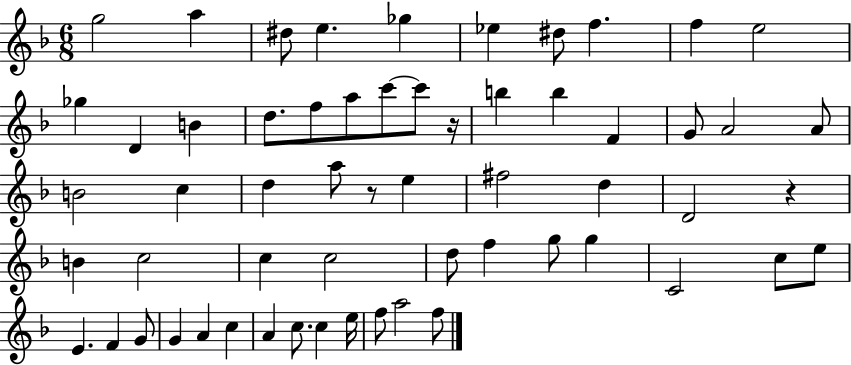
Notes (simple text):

G5/h A5/q D#5/e E5/q. Gb5/q Eb5/q D#5/e F5/q. F5/q E5/h Gb5/q D4/q B4/q D5/e. F5/e A5/e C6/e C6/e R/s B5/q B5/q F4/q G4/e A4/h A4/e B4/h C5/q D5/q A5/e R/e E5/q F#5/h D5/q D4/h R/q B4/q C5/h C5/q C5/h D5/e F5/q G5/e G5/q C4/h C5/e E5/e E4/q. F4/q G4/e G4/q A4/q C5/q A4/q C5/e. C5/q E5/s F5/e A5/h F5/e